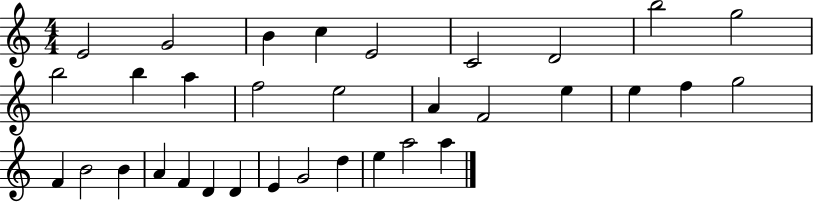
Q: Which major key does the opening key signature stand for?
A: C major